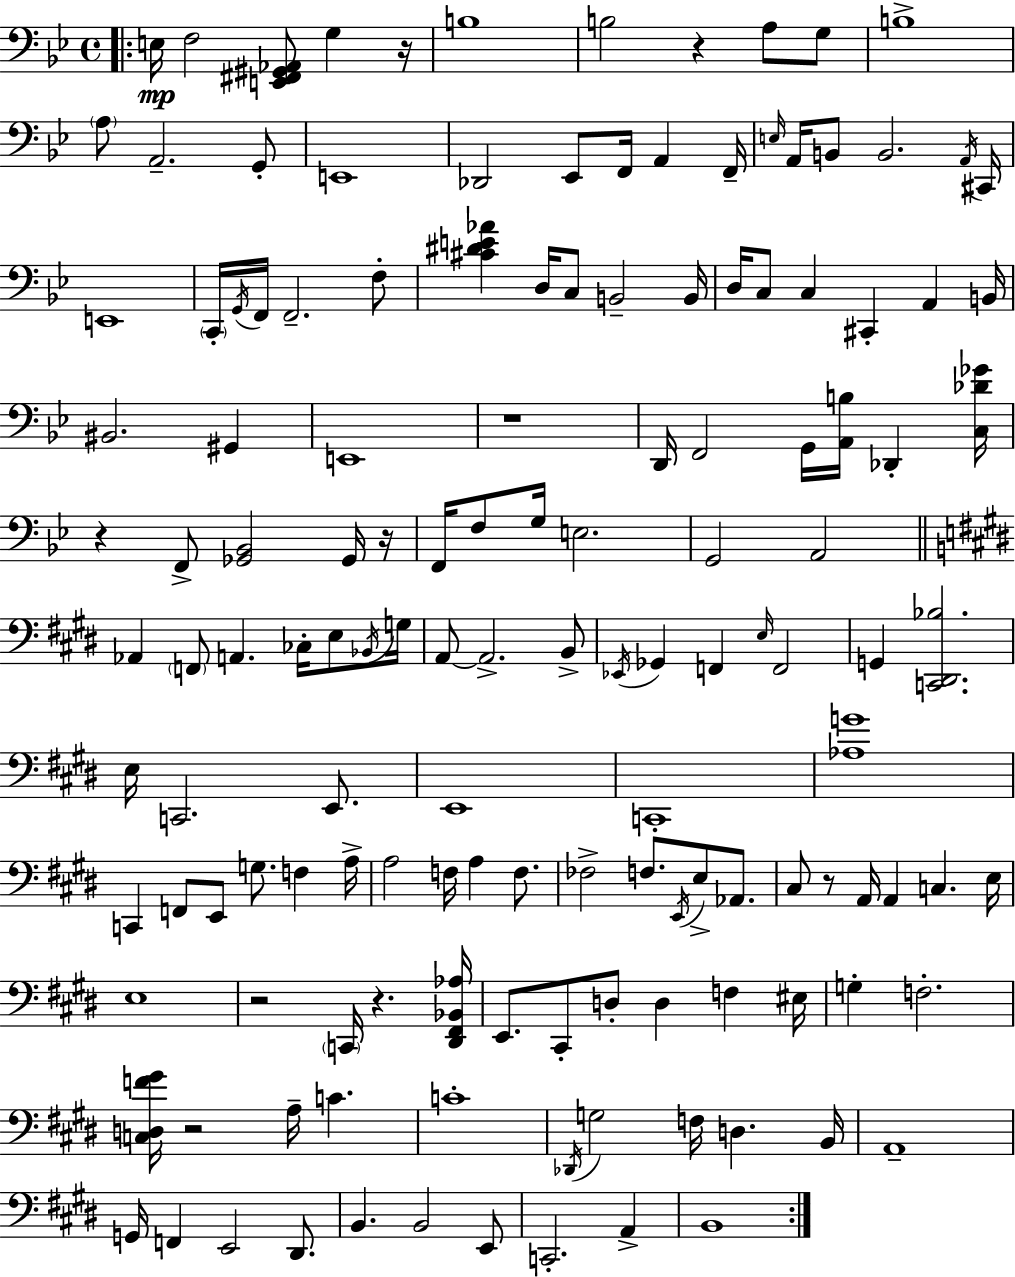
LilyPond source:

{
  \clef bass
  \time 4/4
  \defaultTimeSignature
  \key bes \major
  \repeat volta 2 { \bar ".|:" e16\mp f2 <e, fis, gis, aes,>8 g4 r16 | b1 | b2 r4 a8 g8 | b1-> | \break \parenthesize a8 a,2.-- g,8-. | e,1 | des,2 ees,8 f,16 a,4 f,16-- | \grace { e16 } a,16 b,8 b,2. \acciaccatura { a,16 } cis,16 | \break e,1 | \parenthesize c,16-. \acciaccatura { g,16 } f,16 f,2.-- f8-. | <cis' dis' e' aes'>4 d16 c8 b,2-- b,16 | d16 c8 c4 cis,4-. a,4 b,16 | \break bis,2. gis,4 | e,1 | r1 | d,16 f,2 g,16 <a, b>16 des,4-. <c des' ges'>16 | \break r4 f,8-> <ges, bes,>2 ges,16 r16 | f,16 f8 g16 e2. | g,2 a,2 | \bar "||" \break \key e \major aes,4 \parenthesize f,8 a,4. ces16-. e8 \acciaccatura { bes,16 } g16 | a,8~ a,2.-> b,8-> | \acciaccatura { ees,16 } ges,4 f,4 \grace { e16 } f,2 | g,4 <c, dis, bes>2. | \break e16 c,2. e,8. | e,1 | c,1-. | <aes g'>1 | \break c,4 f,8 e,8 g8. f4 a16-> | a2 f16 a4 f8. | fes2-> f8. \acciaccatura { e,16 } e8-> aes,8. | cis8 r8 a,16 a,4 c4. e16 | \break e1 | r2 \parenthesize c,16 r4. <dis, fis, bes, aes>16 | e,8. cis,8-. d8-. d4 f4 eis16 | g4-. f2.-. | \break <c d f' gis'>16 r2 a16-- c'4. | c'1-. | \acciaccatura { des,16 } g2 f16 d4. b,16 | a,1-- | \break g,16 f,4 e,2 dis,8. | b,4. b,2 e,8 | c,2.-. a,4-> | b,1 | \break }
}